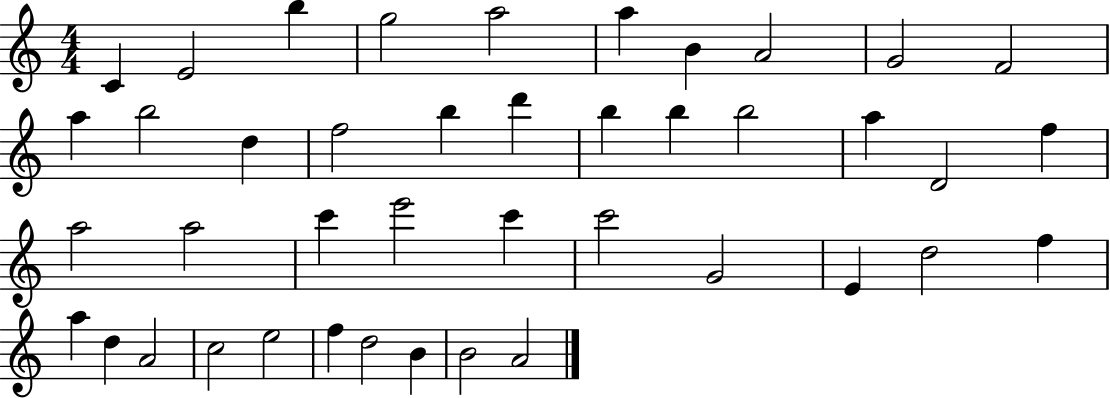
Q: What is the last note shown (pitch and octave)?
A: A4